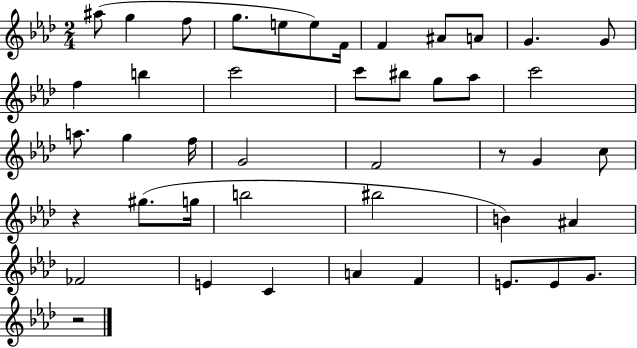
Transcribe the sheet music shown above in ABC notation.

X:1
T:
M:2/4
L:1/8
K:Ab
(^a g2 f | g3/2 =e =e) F/2 | F2 ^A =A | G3 G |
f2 =b2 | c'4 | c' ^b g a | c'4 |
=a3/2 g2 f/2 | G4 | F4 | z G2 c |
z2 (^g3/2 =g/2 | =b4 | ^b4 | =B2) ^A2 |
_F4 | =E2 C2 | =A2 F2 | =E3/2 =E G3/2 |
z4 |]